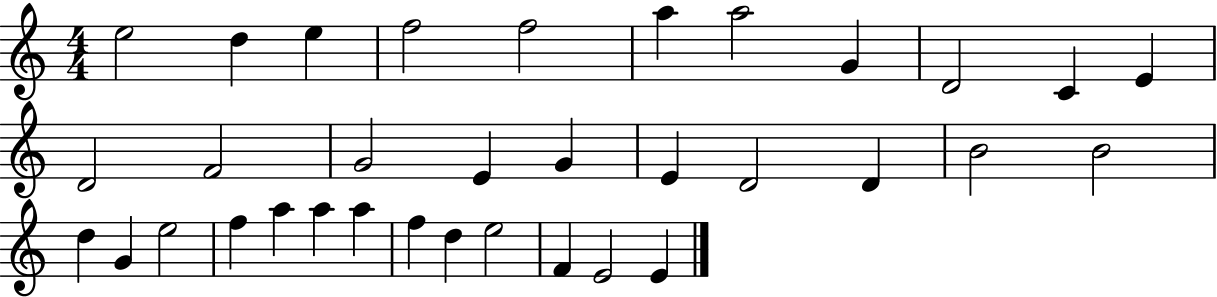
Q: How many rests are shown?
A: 0